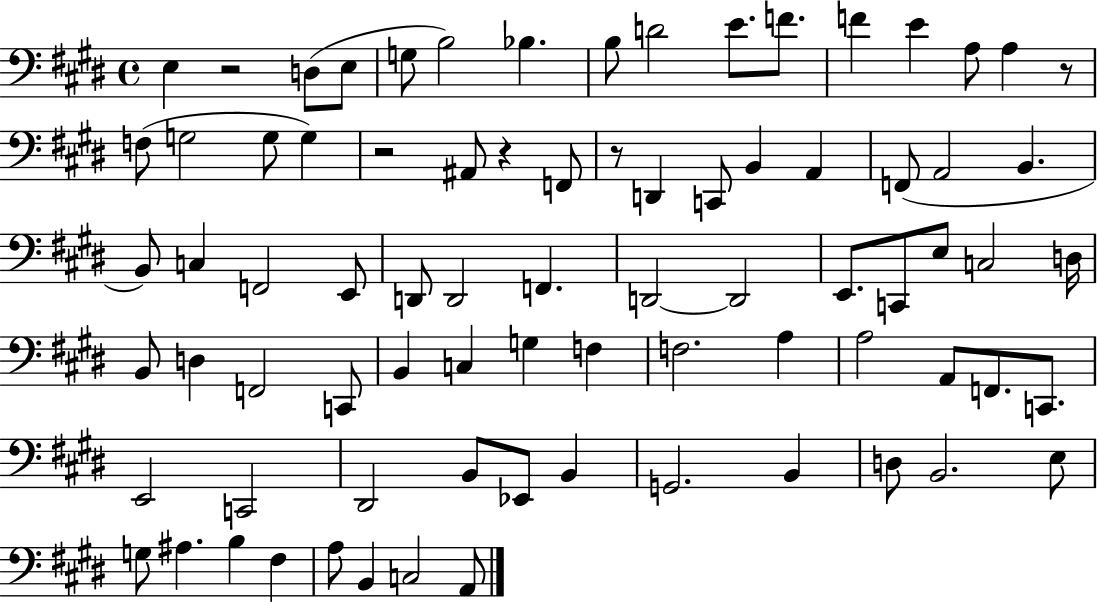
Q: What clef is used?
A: bass